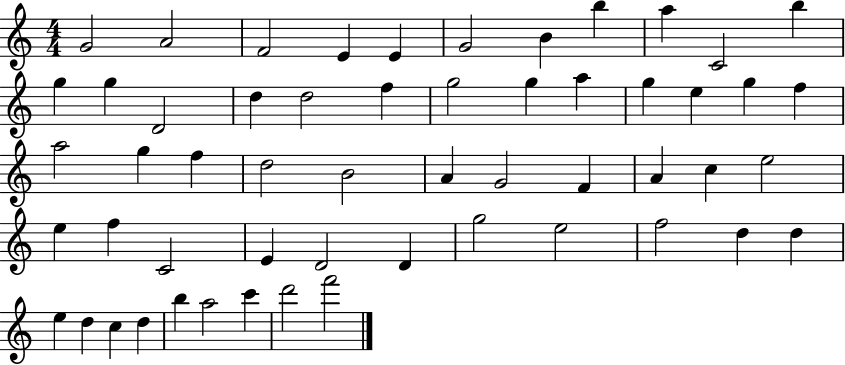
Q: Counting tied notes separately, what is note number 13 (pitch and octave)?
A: G5